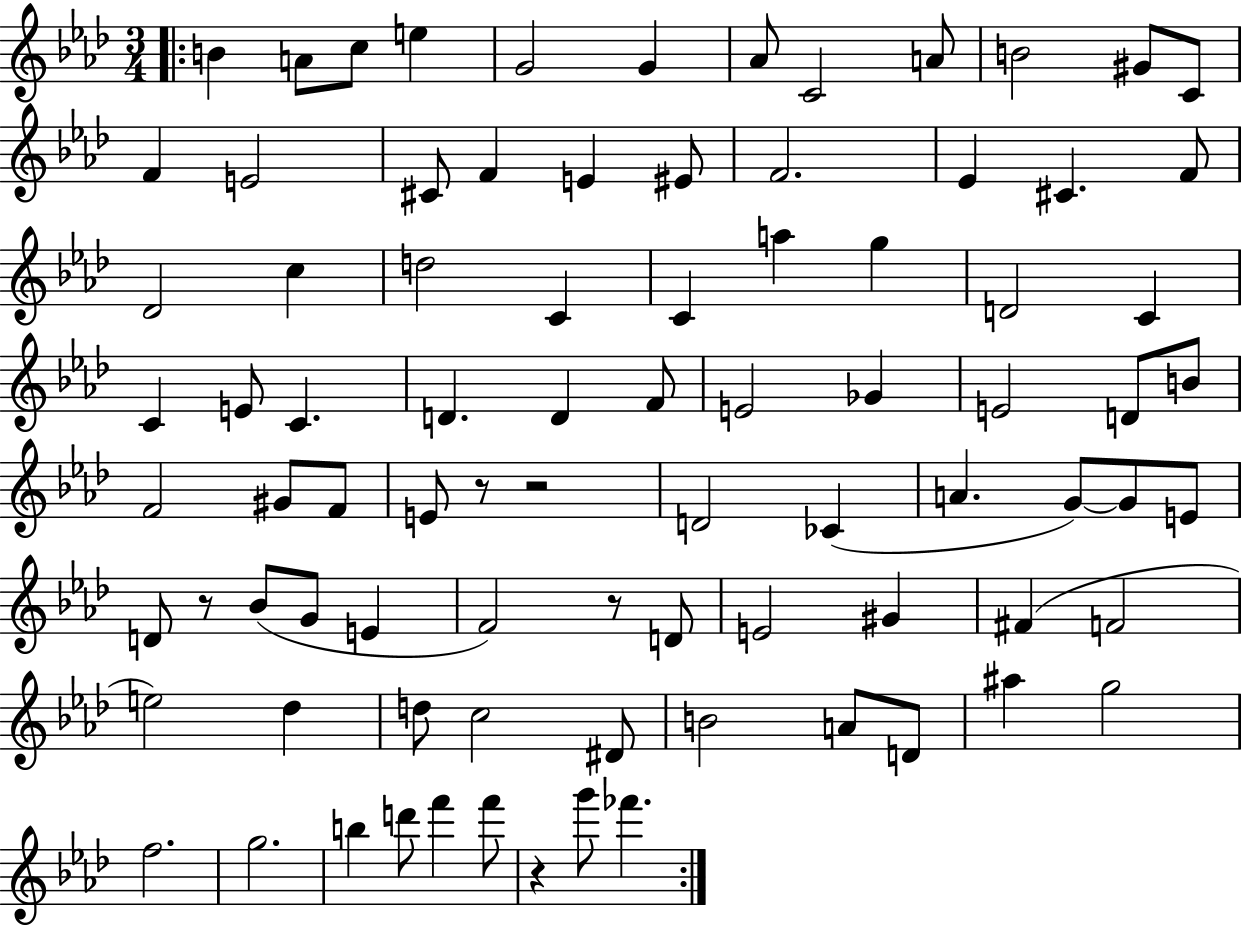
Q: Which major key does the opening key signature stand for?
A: Ab major